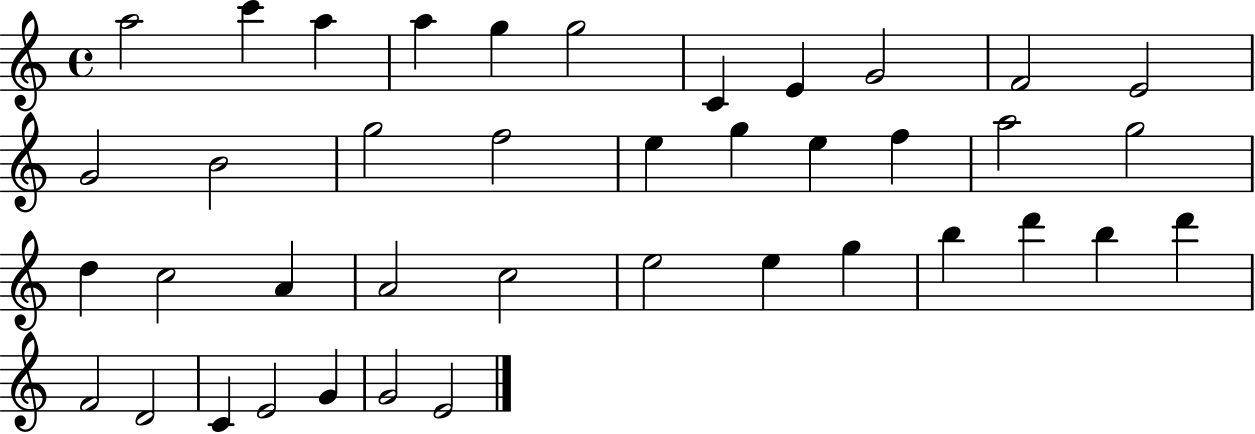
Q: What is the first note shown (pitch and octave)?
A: A5